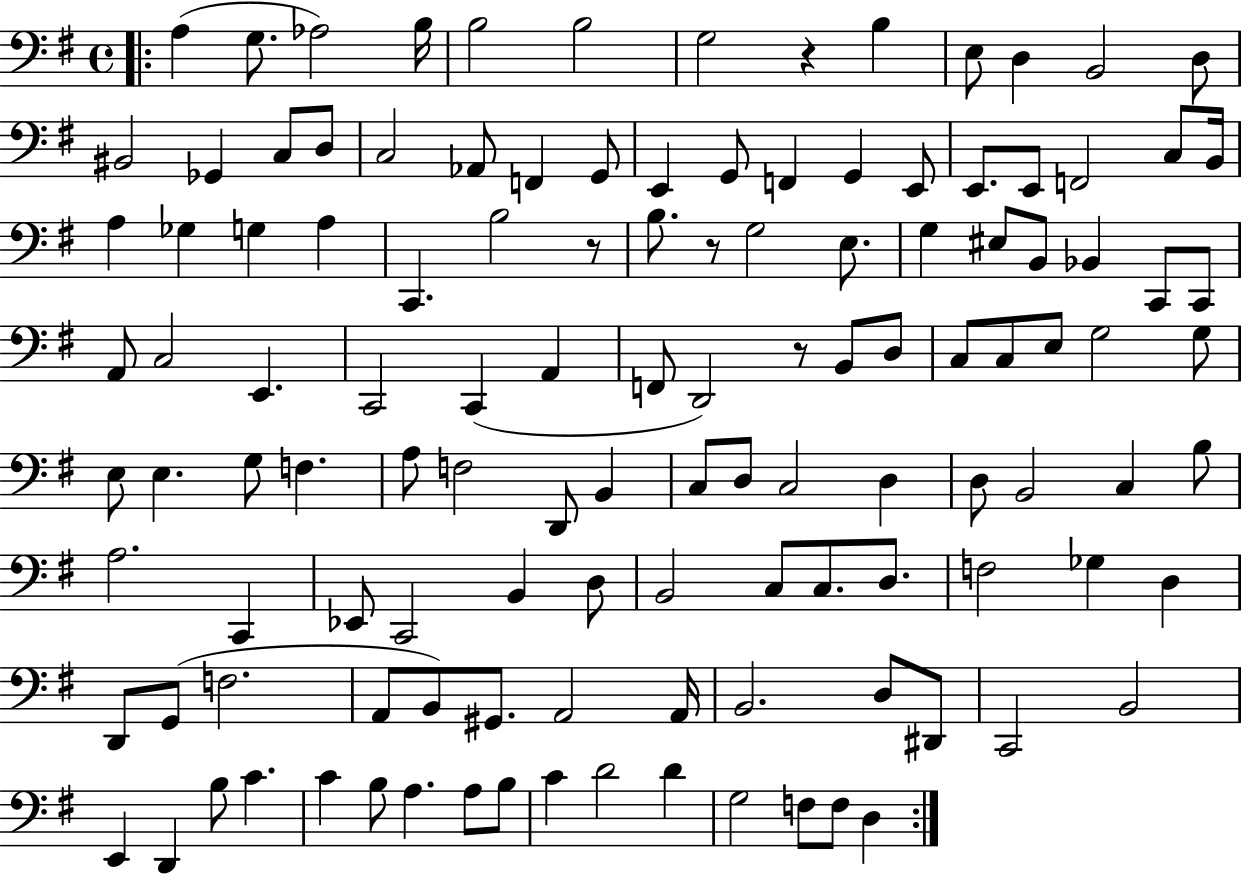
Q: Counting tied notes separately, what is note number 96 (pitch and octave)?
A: A2